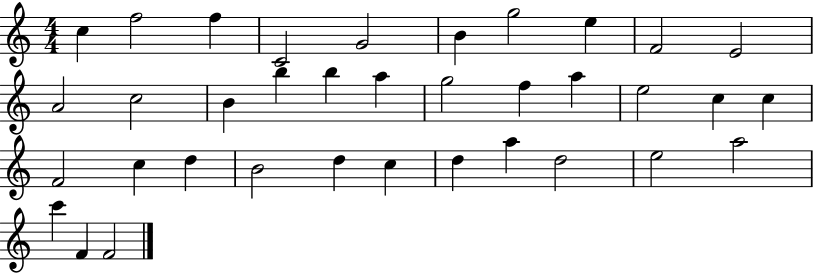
{
  \clef treble
  \numericTimeSignature
  \time 4/4
  \key c \major
  c''4 f''2 f''4 | c'2 g'2 | b'4 g''2 e''4 | f'2 e'2 | \break a'2 c''2 | b'4 b''4 b''4 a''4 | g''2 f''4 a''4 | e''2 c''4 c''4 | \break f'2 c''4 d''4 | b'2 d''4 c''4 | d''4 a''4 d''2 | e''2 a''2 | \break c'''4 f'4 f'2 | \bar "|."
}